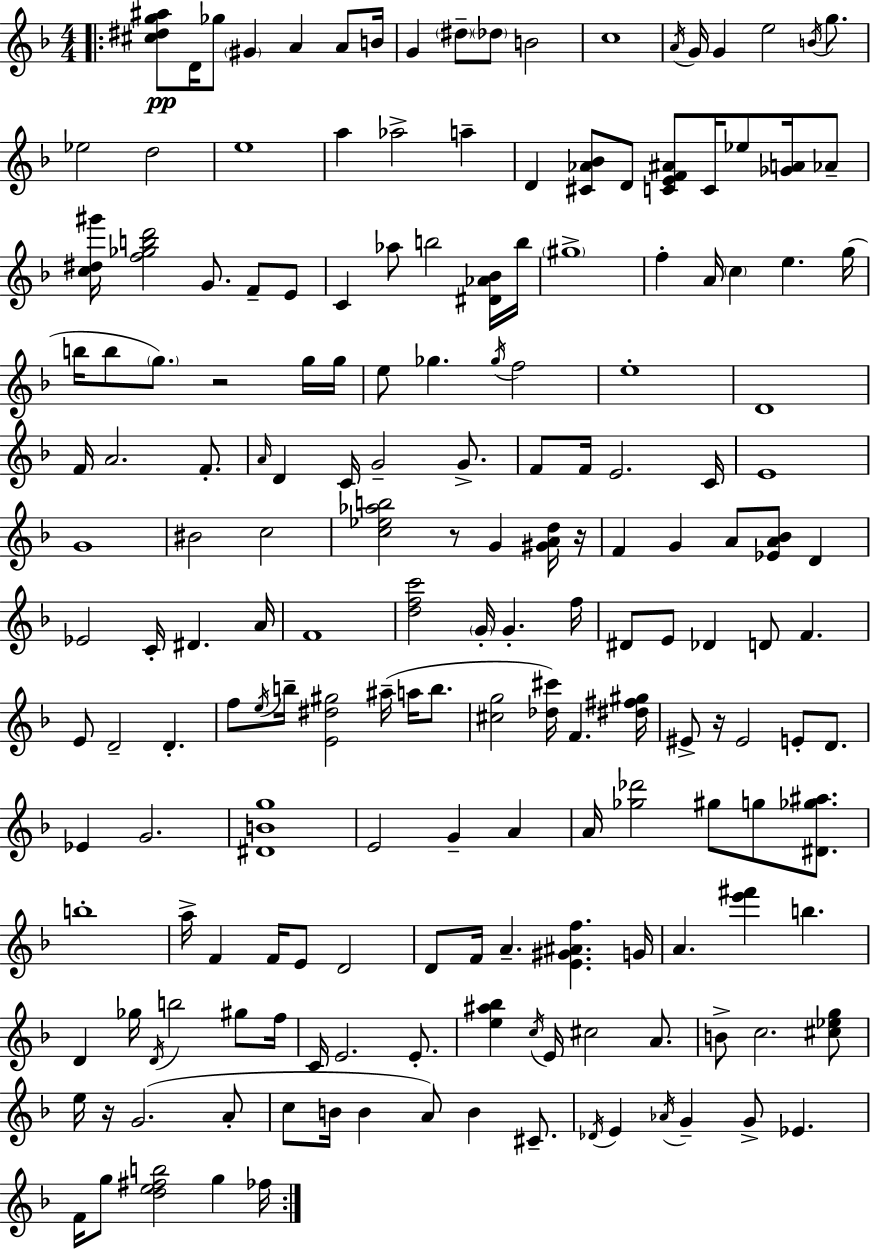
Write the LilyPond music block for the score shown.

{
  \clef treble
  \numericTimeSignature
  \time 4/4
  \key d \minor
  \repeat volta 2 { \bar ".|:" <cis'' dis'' g'' ais''>8\pp d'16 ges''8 \parenthesize gis'4 a'4 a'8 b'16 | g'4 \parenthesize dis''8-- \parenthesize des''8 b'2 | c''1 | \acciaccatura { a'16 } g'16 g'4 e''2 \acciaccatura { b'16 } g''8. | \break ees''2 d''2 | e''1 | a''4 aes''2-> a''4-- | d'4 <cis' aes' bes'>8 d'8 <c' e' f' ais'>8 c'16 ees''8 <ges' a'>16 aes'8-- | \break <c'' dis'' gis'''>16 <f'' ges'' b'' d'''>2 g'8. f'8-- e'8 | c'4 aes''8 b''2 <dis' aes' bes'>16 b''16 | \parenthesize gis''1-> | f''4-. a'16 \parenthesize c''4 e''4. g''16( | \break b''16 b''8 \parenthesize g''8.) r2 g''16 g''16 | e''8 ges''4. \acciaccatura { ges''16 } f''2 | e''1-. | d'1 | \break f'16 a'2. f'8.-. | \grace { a'16 } d'4 c'16 g'2-- g'8.-> | f'8 f'16 e'2. c'16 | e'1 | \break g'1 | bis'2 c''2 | <c'' ees'' aes'' b''>2 r8 g'4 <gis' a' d''>16 r16 | f'4 g'4 a'8 <ees' a' bes'>8 d'4 | \break ees'2 c'16-. dis'4. a'16 | f'1 | <d'' f'' c'''>2 \parenthesize g'16-. g'4.-. f''16 | dis'8 e'8 des'4 d'8 f'4. | \break e'8 d'2-- d'4.-. | f''8 \acciaccatura { e''16 } b''16-- <e' dis'' gis''>2 ais''16--( a''16 b''8. | <cis'' g''>2 <des'' cis'''>16) f'4. <dis'' fis'' gis''>16 | eis'8-> r16 eis'2 e'8-. d'8. | \break ees'4 g'2. | <dis' b' g''>1 | e'2 g'4-- a'4 | a'16 <ges'' des'''>2 gis''8 g''8 <dis' ges'' ais''>8. | \break b''1-. | a''16-> f'4 f'16 e'8 d'2 | d'8 f'16 a'4.-- <e' gis' ais' f''>4. g'16 | a'4. <e''' fis'''>4 b''4. | \break d'4 ges''16 \acciaccatura { d'16 } b''2 gis''8 f''16 | c'16 e'2. e'8.-. | <e'' ais'' bes''>4 \acciaccatura { c''16 } e'16 cis''2 a'8. | b'8-> c''2. <cis'' ees'' g''>8 | \break e''16 r16 g'2.( a'8-. | c''8 b'16 b'4 a'8) b'4 cis'8.-- | \acciaccatura { des'16 } e'4 \acciaccatura { aes'16 } g'4-- g'8-> ees'4. | f'16 g''8 <d'' e'' fis'' b''>2 g''4 fes''16 | \break }
}